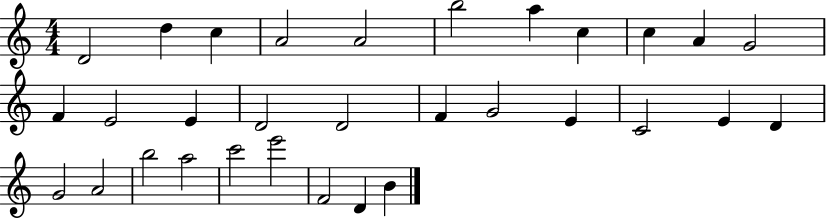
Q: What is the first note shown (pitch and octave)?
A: D4